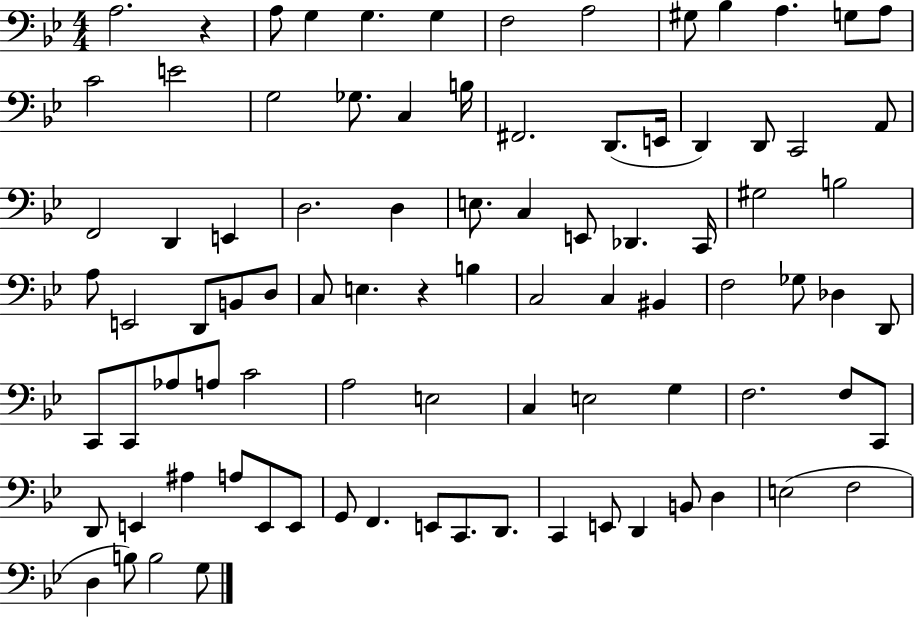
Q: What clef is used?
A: bass